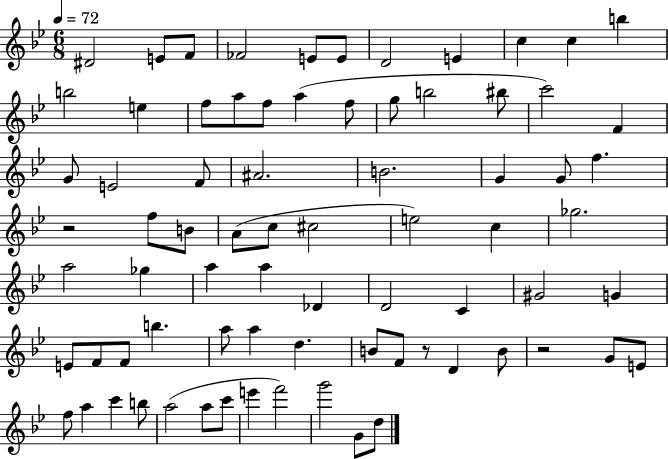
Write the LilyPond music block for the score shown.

{
  \clef treble
  \numericTimeSignature
  \time 6/8
  \key bes \major
  \tempo 4 = 72
  dis'2 e'8 f'8 | fes'2 e'8 e'8 | d'2 e'4 | c''4 c''4 b''4 | \break b''2 e''4 | f''8 a''8 f''8 a''4( f''8 | g''8 b''2 bis''8 | c'''2) f'4 | \break g'8 e'2 f'8 | ais'2. | b'2. | g'4 g'8 f''4. | \break r2 f''8 b'8 | a'8( c''8 cis''2 | e''2) c''4 | ges''2. | \break a''2 ges''4 | a''4 a''4 des'4 | d'2 c'4 | gis'2 g'4 | \break e'8 f'8 f'8 b''4. | a''8 a''4 d''4. | b'8 f'8 r8 d'4 b'8 | r2 g'8 e'8 | \break f''8 a''4 c'''4 b''8 | a''2( a''8 c'''8 | e'''4 f'''2) | g'''2 g'8 d''8 | \break \bar "|."
}